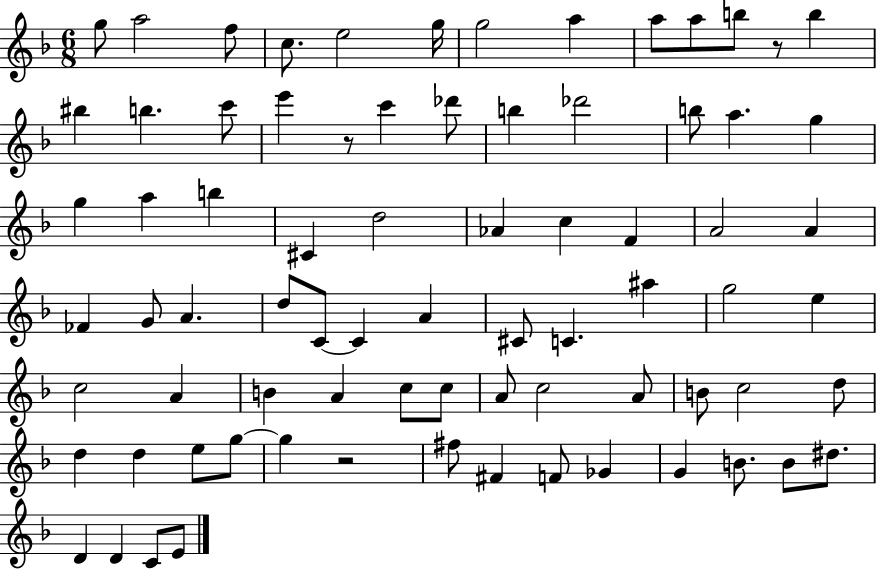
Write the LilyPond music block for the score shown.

{
  \clef treble
  \numericTimeSignature
  \time 6/8
  \key f \major
  g''8 a''2 f''8 | c''8. e''2 g''16 | g''2 a''4 | a''8 a''8 b''8 r8 b''4 | \break bis''4 b''4. c'''8 | e'''4 r8 c'''4 des'''8 | b''4 des'''2 | b''8 a''4. g''4 | \break g''4 a''4 b''4 | cis'4 d''2 | aes'4 c''4 f'4 | a'2 a'4 | \break fes'4 g'8 a'4. | d''8 c'8~ c'4 a'4 | cis'8 c'4. ais''4 | g''2 e''4 | \break c''2 a'4 | b'4 a'4 c''8 c''8 | a'8 c''2 a'8 | b'8 c''2 d''8 | \break d''4 d''4 e''8 g''8~ | g''4 r2 | fis''8 fis'4 f'8 ges'4 | g'4 b'8. b'8 dis''8. | \break d'4 d'4 c'8 e'8 | \bar "|."
}